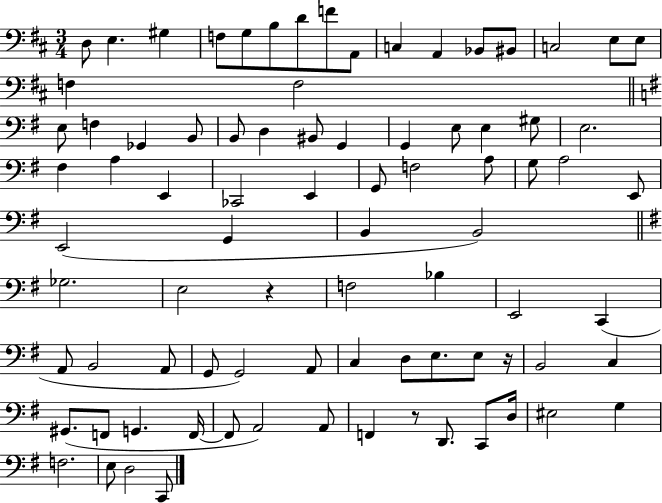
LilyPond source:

{
  \clef bass
  \numericTimeSignature
  \time 3/4
  \key d \major
  d8 e4. gis4 | f8 g8 b8 d'8 f'8 a,8 | c4 a,4 bes,8 bis,8 | c2 e8 e8 | \break f4 f2 | \bar "||" \break \key g \major e8 f4 ges,4 b,8 | b,8 d4 bis,8 g,4 | g,4 e8 e4 gis8 | e2. | \break fis4 a4 e,4 | ces,2 e,4 | g,8 f2 a8 | g8 a2 e,8 | \break e,2( g,4 | b,4 b,2) | \bar "||" \break \key g \major ges2. | e2 r4 | f2 bes4 | e,2 c,4( | \break a,8 b,2 a,8 | g,8 g,2) a,8 | c4 d8 e8. e8 r16 | b,2 c4 | \break gis,8.( f,8 g,4. f,16~ | f,8 a,2) a,8 | f,4 r8 d,8. c,8 d16 | eis2 g4 | \break f2. | e8 d2 c,8 | \bar "|."
}